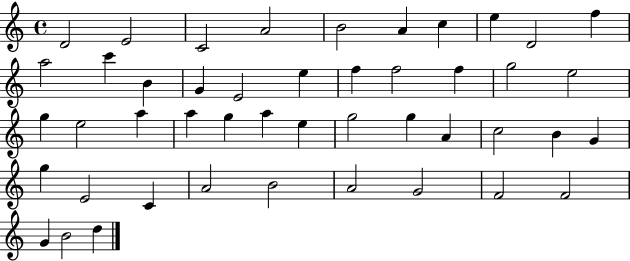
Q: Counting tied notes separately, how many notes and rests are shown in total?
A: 46